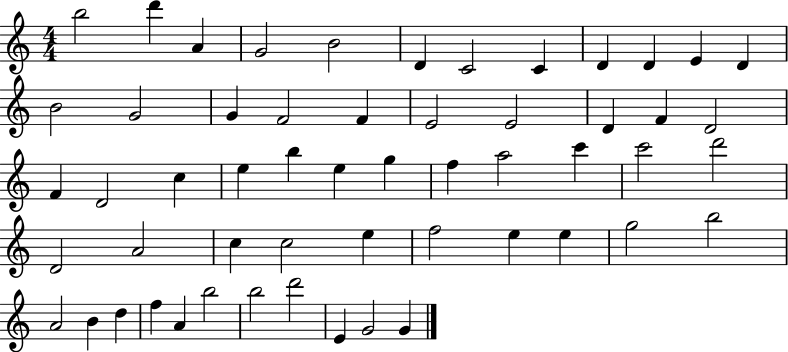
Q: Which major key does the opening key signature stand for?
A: C major